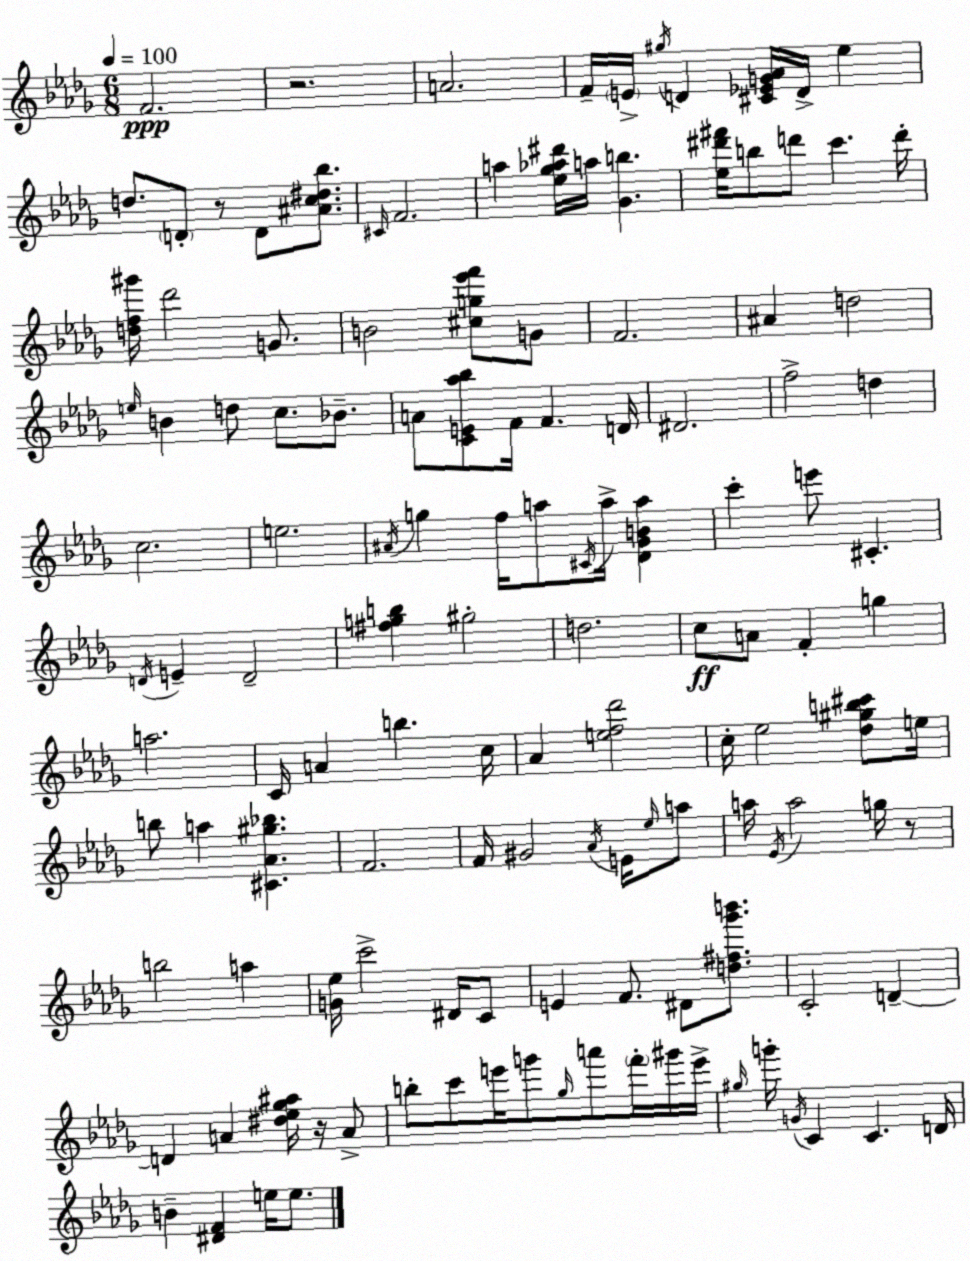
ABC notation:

X:1
T:
M:6/8
L:1/8
Q:1/4=100
K:Bbm
!ppp!F6 | z6 | =A6 | !tenuto!F/2 !accent!=E/2 {/^g/2} =D2 [^C_E=GA]/2 !accent!=D/2 _e2 |
=d3/2 .=D z =D [^Ac^db]3/2 | {^C/2} F6 | =a2 [eg_a^d']/2 =a/2 [G=b]3 | [e^d'^f']/2 =b =d' c'3 .=d'/2 |
[=df^g']/2 _d'4 =G3/2 | =B4 [^c=ge'f'] =G | F6 | ^A2 =d4 |
{=e/2} =B2 =d c3/2 !tenuto!_B3/2 | =A [C=E_ab] F/2 F3 =D/2 | ^D6 | !accent!f4 =d2 |
c6 | =e6 | {/^A/2} =g2 f/2 =a {/^C/2} !accent!=a/2 [D_G=B=a]2 | .c'2 =e' .^C3 |
{/=D/2} !tenuto!=E2 !tenuto!=D4 | [^f=g=b]2 .^g4 | =d6 | !ff!c =A .F2 =g2 |
=a6 | C/2 =A2 =b3 c/2 | A2 [=efd']4 | .c/2 e4 [d^g=b^c'] =e/2 |
=b =a2 [^C_A^g_b]3 | F6 | F/2 ^G4 {/A/2} =E/2 {_e/2} =a | =a/2 {/E/2} =a4 =g/2 z |
=b4 =a2 | [=Ge]/2 !accent!c'4 ^D/2 C | =E2 F3/2 ^D [=d^fg'=b']3/2 | .C4 !tenuto!=D2- |
=D2 =A2 [^deg^a]/2 z/2 !accent!=A | .=b c' =e'/2 =g' {_g/2} =a' .f'/2 ^g'/2 !accent!=e'/2 | {^g/2} .=g'/2 {/=G/2} C2 C3 =D/2 | !tenuto!=B2 [^DF]2 =e/2 =e3/2 |]